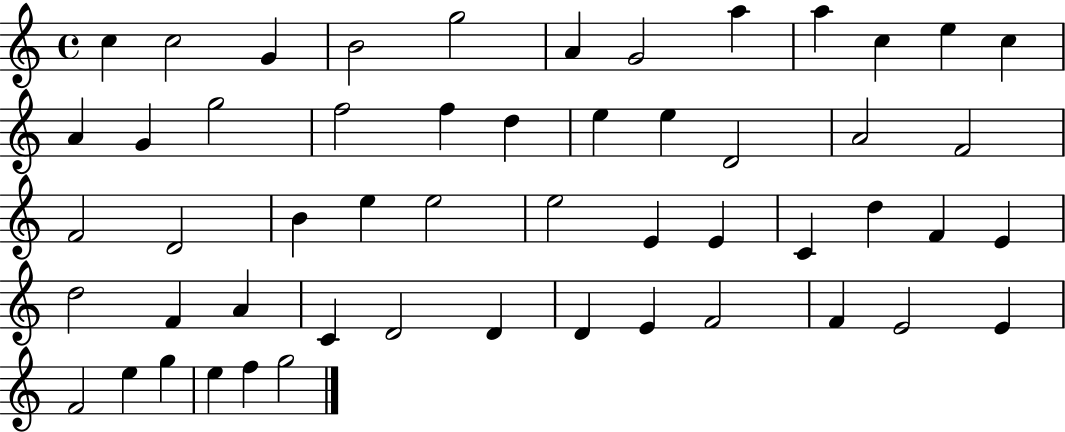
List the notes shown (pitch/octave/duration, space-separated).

C5/q C5/h G4/q B4/h G5/h A4/q G4/h A5/q A5/q C5/q E5/q C5/q A4/q G4/q G5/h F5/h F5/q D5/q E5/q E5/q D4/h A4/h F4/h F4/h D4/h B4/q E5/q E5/h E5/h E4/q E4/q C4/q D5/q F4/q E4/q D5/h F4/q A4/q C4/q D4/h D4/q D4/q E4/q F4/h F4/q E4/h E4/q F4/h E5/q G5/q E5/q F5/q G5/h